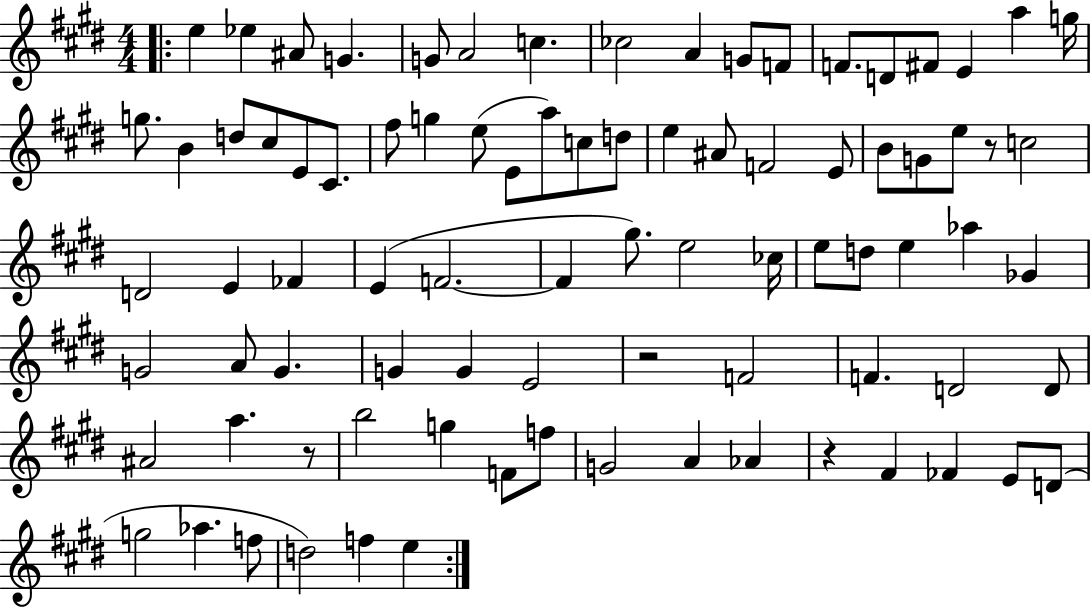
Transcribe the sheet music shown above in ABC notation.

X:1
T:
M:4/4
L:1/8
K:E
|: e2 _e2 ^A =G3 | =G A4 =c3 | _c4 A2 =G =F | =F3/2 =D ^F E2 a2 =g/2 |
=g3/2 B2 =d c E C3/2 | f =g2 (e E a) =c =d | e2 ^A =F4 E | B =G e z =c4 |
=D4 E2 _F2 | (E2 =F6- | =F2 g3/2) e4 _c/2 | e =d e2 _a2 _G2 |
=G4 A =G3 | =G2 =G2 E4 | z4 =F4 | =F3 =D4 =D |
^A4 =a3 z | b4 =g2 =F =f | =G4 A2 _A2 | z2 F2 _F2 E (=D |
=g4 _a3 =f | =d4) =f2 e2 :|